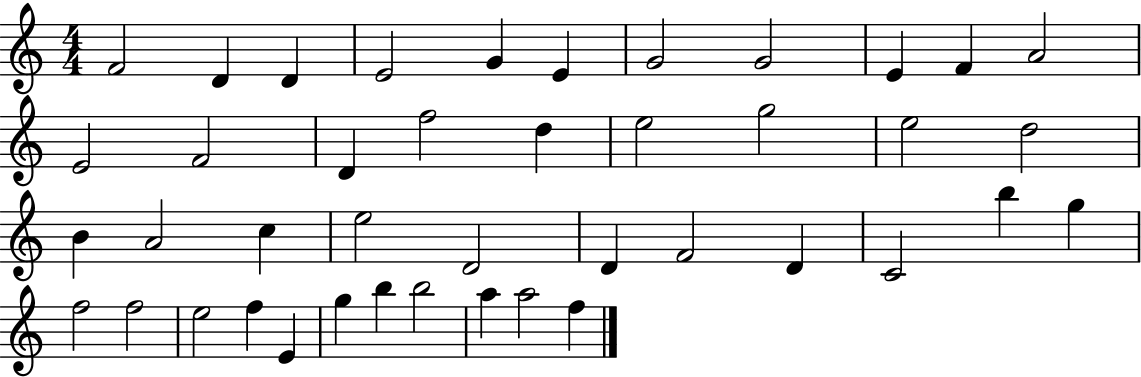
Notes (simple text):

F4/h D4/q D4/q E4/h G4/q E4/q G4/h G4/h E4/q F4/q A4/h E4/h F4/h D4/q F5/h D5/q E5/h G5/h E5/h D5/h B4/q A4/h C5/q E5/h D4/h D4/q F4/h D4/q C4/h B5/q G5/q F5/h F5/h E5/h F5/q E4/q G5/q B5/q B5/h A5/q A5/h F5/q